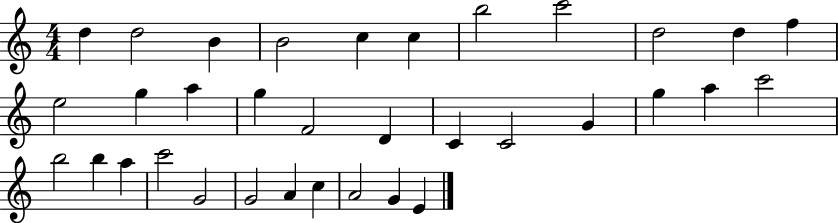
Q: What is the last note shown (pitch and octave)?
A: E4